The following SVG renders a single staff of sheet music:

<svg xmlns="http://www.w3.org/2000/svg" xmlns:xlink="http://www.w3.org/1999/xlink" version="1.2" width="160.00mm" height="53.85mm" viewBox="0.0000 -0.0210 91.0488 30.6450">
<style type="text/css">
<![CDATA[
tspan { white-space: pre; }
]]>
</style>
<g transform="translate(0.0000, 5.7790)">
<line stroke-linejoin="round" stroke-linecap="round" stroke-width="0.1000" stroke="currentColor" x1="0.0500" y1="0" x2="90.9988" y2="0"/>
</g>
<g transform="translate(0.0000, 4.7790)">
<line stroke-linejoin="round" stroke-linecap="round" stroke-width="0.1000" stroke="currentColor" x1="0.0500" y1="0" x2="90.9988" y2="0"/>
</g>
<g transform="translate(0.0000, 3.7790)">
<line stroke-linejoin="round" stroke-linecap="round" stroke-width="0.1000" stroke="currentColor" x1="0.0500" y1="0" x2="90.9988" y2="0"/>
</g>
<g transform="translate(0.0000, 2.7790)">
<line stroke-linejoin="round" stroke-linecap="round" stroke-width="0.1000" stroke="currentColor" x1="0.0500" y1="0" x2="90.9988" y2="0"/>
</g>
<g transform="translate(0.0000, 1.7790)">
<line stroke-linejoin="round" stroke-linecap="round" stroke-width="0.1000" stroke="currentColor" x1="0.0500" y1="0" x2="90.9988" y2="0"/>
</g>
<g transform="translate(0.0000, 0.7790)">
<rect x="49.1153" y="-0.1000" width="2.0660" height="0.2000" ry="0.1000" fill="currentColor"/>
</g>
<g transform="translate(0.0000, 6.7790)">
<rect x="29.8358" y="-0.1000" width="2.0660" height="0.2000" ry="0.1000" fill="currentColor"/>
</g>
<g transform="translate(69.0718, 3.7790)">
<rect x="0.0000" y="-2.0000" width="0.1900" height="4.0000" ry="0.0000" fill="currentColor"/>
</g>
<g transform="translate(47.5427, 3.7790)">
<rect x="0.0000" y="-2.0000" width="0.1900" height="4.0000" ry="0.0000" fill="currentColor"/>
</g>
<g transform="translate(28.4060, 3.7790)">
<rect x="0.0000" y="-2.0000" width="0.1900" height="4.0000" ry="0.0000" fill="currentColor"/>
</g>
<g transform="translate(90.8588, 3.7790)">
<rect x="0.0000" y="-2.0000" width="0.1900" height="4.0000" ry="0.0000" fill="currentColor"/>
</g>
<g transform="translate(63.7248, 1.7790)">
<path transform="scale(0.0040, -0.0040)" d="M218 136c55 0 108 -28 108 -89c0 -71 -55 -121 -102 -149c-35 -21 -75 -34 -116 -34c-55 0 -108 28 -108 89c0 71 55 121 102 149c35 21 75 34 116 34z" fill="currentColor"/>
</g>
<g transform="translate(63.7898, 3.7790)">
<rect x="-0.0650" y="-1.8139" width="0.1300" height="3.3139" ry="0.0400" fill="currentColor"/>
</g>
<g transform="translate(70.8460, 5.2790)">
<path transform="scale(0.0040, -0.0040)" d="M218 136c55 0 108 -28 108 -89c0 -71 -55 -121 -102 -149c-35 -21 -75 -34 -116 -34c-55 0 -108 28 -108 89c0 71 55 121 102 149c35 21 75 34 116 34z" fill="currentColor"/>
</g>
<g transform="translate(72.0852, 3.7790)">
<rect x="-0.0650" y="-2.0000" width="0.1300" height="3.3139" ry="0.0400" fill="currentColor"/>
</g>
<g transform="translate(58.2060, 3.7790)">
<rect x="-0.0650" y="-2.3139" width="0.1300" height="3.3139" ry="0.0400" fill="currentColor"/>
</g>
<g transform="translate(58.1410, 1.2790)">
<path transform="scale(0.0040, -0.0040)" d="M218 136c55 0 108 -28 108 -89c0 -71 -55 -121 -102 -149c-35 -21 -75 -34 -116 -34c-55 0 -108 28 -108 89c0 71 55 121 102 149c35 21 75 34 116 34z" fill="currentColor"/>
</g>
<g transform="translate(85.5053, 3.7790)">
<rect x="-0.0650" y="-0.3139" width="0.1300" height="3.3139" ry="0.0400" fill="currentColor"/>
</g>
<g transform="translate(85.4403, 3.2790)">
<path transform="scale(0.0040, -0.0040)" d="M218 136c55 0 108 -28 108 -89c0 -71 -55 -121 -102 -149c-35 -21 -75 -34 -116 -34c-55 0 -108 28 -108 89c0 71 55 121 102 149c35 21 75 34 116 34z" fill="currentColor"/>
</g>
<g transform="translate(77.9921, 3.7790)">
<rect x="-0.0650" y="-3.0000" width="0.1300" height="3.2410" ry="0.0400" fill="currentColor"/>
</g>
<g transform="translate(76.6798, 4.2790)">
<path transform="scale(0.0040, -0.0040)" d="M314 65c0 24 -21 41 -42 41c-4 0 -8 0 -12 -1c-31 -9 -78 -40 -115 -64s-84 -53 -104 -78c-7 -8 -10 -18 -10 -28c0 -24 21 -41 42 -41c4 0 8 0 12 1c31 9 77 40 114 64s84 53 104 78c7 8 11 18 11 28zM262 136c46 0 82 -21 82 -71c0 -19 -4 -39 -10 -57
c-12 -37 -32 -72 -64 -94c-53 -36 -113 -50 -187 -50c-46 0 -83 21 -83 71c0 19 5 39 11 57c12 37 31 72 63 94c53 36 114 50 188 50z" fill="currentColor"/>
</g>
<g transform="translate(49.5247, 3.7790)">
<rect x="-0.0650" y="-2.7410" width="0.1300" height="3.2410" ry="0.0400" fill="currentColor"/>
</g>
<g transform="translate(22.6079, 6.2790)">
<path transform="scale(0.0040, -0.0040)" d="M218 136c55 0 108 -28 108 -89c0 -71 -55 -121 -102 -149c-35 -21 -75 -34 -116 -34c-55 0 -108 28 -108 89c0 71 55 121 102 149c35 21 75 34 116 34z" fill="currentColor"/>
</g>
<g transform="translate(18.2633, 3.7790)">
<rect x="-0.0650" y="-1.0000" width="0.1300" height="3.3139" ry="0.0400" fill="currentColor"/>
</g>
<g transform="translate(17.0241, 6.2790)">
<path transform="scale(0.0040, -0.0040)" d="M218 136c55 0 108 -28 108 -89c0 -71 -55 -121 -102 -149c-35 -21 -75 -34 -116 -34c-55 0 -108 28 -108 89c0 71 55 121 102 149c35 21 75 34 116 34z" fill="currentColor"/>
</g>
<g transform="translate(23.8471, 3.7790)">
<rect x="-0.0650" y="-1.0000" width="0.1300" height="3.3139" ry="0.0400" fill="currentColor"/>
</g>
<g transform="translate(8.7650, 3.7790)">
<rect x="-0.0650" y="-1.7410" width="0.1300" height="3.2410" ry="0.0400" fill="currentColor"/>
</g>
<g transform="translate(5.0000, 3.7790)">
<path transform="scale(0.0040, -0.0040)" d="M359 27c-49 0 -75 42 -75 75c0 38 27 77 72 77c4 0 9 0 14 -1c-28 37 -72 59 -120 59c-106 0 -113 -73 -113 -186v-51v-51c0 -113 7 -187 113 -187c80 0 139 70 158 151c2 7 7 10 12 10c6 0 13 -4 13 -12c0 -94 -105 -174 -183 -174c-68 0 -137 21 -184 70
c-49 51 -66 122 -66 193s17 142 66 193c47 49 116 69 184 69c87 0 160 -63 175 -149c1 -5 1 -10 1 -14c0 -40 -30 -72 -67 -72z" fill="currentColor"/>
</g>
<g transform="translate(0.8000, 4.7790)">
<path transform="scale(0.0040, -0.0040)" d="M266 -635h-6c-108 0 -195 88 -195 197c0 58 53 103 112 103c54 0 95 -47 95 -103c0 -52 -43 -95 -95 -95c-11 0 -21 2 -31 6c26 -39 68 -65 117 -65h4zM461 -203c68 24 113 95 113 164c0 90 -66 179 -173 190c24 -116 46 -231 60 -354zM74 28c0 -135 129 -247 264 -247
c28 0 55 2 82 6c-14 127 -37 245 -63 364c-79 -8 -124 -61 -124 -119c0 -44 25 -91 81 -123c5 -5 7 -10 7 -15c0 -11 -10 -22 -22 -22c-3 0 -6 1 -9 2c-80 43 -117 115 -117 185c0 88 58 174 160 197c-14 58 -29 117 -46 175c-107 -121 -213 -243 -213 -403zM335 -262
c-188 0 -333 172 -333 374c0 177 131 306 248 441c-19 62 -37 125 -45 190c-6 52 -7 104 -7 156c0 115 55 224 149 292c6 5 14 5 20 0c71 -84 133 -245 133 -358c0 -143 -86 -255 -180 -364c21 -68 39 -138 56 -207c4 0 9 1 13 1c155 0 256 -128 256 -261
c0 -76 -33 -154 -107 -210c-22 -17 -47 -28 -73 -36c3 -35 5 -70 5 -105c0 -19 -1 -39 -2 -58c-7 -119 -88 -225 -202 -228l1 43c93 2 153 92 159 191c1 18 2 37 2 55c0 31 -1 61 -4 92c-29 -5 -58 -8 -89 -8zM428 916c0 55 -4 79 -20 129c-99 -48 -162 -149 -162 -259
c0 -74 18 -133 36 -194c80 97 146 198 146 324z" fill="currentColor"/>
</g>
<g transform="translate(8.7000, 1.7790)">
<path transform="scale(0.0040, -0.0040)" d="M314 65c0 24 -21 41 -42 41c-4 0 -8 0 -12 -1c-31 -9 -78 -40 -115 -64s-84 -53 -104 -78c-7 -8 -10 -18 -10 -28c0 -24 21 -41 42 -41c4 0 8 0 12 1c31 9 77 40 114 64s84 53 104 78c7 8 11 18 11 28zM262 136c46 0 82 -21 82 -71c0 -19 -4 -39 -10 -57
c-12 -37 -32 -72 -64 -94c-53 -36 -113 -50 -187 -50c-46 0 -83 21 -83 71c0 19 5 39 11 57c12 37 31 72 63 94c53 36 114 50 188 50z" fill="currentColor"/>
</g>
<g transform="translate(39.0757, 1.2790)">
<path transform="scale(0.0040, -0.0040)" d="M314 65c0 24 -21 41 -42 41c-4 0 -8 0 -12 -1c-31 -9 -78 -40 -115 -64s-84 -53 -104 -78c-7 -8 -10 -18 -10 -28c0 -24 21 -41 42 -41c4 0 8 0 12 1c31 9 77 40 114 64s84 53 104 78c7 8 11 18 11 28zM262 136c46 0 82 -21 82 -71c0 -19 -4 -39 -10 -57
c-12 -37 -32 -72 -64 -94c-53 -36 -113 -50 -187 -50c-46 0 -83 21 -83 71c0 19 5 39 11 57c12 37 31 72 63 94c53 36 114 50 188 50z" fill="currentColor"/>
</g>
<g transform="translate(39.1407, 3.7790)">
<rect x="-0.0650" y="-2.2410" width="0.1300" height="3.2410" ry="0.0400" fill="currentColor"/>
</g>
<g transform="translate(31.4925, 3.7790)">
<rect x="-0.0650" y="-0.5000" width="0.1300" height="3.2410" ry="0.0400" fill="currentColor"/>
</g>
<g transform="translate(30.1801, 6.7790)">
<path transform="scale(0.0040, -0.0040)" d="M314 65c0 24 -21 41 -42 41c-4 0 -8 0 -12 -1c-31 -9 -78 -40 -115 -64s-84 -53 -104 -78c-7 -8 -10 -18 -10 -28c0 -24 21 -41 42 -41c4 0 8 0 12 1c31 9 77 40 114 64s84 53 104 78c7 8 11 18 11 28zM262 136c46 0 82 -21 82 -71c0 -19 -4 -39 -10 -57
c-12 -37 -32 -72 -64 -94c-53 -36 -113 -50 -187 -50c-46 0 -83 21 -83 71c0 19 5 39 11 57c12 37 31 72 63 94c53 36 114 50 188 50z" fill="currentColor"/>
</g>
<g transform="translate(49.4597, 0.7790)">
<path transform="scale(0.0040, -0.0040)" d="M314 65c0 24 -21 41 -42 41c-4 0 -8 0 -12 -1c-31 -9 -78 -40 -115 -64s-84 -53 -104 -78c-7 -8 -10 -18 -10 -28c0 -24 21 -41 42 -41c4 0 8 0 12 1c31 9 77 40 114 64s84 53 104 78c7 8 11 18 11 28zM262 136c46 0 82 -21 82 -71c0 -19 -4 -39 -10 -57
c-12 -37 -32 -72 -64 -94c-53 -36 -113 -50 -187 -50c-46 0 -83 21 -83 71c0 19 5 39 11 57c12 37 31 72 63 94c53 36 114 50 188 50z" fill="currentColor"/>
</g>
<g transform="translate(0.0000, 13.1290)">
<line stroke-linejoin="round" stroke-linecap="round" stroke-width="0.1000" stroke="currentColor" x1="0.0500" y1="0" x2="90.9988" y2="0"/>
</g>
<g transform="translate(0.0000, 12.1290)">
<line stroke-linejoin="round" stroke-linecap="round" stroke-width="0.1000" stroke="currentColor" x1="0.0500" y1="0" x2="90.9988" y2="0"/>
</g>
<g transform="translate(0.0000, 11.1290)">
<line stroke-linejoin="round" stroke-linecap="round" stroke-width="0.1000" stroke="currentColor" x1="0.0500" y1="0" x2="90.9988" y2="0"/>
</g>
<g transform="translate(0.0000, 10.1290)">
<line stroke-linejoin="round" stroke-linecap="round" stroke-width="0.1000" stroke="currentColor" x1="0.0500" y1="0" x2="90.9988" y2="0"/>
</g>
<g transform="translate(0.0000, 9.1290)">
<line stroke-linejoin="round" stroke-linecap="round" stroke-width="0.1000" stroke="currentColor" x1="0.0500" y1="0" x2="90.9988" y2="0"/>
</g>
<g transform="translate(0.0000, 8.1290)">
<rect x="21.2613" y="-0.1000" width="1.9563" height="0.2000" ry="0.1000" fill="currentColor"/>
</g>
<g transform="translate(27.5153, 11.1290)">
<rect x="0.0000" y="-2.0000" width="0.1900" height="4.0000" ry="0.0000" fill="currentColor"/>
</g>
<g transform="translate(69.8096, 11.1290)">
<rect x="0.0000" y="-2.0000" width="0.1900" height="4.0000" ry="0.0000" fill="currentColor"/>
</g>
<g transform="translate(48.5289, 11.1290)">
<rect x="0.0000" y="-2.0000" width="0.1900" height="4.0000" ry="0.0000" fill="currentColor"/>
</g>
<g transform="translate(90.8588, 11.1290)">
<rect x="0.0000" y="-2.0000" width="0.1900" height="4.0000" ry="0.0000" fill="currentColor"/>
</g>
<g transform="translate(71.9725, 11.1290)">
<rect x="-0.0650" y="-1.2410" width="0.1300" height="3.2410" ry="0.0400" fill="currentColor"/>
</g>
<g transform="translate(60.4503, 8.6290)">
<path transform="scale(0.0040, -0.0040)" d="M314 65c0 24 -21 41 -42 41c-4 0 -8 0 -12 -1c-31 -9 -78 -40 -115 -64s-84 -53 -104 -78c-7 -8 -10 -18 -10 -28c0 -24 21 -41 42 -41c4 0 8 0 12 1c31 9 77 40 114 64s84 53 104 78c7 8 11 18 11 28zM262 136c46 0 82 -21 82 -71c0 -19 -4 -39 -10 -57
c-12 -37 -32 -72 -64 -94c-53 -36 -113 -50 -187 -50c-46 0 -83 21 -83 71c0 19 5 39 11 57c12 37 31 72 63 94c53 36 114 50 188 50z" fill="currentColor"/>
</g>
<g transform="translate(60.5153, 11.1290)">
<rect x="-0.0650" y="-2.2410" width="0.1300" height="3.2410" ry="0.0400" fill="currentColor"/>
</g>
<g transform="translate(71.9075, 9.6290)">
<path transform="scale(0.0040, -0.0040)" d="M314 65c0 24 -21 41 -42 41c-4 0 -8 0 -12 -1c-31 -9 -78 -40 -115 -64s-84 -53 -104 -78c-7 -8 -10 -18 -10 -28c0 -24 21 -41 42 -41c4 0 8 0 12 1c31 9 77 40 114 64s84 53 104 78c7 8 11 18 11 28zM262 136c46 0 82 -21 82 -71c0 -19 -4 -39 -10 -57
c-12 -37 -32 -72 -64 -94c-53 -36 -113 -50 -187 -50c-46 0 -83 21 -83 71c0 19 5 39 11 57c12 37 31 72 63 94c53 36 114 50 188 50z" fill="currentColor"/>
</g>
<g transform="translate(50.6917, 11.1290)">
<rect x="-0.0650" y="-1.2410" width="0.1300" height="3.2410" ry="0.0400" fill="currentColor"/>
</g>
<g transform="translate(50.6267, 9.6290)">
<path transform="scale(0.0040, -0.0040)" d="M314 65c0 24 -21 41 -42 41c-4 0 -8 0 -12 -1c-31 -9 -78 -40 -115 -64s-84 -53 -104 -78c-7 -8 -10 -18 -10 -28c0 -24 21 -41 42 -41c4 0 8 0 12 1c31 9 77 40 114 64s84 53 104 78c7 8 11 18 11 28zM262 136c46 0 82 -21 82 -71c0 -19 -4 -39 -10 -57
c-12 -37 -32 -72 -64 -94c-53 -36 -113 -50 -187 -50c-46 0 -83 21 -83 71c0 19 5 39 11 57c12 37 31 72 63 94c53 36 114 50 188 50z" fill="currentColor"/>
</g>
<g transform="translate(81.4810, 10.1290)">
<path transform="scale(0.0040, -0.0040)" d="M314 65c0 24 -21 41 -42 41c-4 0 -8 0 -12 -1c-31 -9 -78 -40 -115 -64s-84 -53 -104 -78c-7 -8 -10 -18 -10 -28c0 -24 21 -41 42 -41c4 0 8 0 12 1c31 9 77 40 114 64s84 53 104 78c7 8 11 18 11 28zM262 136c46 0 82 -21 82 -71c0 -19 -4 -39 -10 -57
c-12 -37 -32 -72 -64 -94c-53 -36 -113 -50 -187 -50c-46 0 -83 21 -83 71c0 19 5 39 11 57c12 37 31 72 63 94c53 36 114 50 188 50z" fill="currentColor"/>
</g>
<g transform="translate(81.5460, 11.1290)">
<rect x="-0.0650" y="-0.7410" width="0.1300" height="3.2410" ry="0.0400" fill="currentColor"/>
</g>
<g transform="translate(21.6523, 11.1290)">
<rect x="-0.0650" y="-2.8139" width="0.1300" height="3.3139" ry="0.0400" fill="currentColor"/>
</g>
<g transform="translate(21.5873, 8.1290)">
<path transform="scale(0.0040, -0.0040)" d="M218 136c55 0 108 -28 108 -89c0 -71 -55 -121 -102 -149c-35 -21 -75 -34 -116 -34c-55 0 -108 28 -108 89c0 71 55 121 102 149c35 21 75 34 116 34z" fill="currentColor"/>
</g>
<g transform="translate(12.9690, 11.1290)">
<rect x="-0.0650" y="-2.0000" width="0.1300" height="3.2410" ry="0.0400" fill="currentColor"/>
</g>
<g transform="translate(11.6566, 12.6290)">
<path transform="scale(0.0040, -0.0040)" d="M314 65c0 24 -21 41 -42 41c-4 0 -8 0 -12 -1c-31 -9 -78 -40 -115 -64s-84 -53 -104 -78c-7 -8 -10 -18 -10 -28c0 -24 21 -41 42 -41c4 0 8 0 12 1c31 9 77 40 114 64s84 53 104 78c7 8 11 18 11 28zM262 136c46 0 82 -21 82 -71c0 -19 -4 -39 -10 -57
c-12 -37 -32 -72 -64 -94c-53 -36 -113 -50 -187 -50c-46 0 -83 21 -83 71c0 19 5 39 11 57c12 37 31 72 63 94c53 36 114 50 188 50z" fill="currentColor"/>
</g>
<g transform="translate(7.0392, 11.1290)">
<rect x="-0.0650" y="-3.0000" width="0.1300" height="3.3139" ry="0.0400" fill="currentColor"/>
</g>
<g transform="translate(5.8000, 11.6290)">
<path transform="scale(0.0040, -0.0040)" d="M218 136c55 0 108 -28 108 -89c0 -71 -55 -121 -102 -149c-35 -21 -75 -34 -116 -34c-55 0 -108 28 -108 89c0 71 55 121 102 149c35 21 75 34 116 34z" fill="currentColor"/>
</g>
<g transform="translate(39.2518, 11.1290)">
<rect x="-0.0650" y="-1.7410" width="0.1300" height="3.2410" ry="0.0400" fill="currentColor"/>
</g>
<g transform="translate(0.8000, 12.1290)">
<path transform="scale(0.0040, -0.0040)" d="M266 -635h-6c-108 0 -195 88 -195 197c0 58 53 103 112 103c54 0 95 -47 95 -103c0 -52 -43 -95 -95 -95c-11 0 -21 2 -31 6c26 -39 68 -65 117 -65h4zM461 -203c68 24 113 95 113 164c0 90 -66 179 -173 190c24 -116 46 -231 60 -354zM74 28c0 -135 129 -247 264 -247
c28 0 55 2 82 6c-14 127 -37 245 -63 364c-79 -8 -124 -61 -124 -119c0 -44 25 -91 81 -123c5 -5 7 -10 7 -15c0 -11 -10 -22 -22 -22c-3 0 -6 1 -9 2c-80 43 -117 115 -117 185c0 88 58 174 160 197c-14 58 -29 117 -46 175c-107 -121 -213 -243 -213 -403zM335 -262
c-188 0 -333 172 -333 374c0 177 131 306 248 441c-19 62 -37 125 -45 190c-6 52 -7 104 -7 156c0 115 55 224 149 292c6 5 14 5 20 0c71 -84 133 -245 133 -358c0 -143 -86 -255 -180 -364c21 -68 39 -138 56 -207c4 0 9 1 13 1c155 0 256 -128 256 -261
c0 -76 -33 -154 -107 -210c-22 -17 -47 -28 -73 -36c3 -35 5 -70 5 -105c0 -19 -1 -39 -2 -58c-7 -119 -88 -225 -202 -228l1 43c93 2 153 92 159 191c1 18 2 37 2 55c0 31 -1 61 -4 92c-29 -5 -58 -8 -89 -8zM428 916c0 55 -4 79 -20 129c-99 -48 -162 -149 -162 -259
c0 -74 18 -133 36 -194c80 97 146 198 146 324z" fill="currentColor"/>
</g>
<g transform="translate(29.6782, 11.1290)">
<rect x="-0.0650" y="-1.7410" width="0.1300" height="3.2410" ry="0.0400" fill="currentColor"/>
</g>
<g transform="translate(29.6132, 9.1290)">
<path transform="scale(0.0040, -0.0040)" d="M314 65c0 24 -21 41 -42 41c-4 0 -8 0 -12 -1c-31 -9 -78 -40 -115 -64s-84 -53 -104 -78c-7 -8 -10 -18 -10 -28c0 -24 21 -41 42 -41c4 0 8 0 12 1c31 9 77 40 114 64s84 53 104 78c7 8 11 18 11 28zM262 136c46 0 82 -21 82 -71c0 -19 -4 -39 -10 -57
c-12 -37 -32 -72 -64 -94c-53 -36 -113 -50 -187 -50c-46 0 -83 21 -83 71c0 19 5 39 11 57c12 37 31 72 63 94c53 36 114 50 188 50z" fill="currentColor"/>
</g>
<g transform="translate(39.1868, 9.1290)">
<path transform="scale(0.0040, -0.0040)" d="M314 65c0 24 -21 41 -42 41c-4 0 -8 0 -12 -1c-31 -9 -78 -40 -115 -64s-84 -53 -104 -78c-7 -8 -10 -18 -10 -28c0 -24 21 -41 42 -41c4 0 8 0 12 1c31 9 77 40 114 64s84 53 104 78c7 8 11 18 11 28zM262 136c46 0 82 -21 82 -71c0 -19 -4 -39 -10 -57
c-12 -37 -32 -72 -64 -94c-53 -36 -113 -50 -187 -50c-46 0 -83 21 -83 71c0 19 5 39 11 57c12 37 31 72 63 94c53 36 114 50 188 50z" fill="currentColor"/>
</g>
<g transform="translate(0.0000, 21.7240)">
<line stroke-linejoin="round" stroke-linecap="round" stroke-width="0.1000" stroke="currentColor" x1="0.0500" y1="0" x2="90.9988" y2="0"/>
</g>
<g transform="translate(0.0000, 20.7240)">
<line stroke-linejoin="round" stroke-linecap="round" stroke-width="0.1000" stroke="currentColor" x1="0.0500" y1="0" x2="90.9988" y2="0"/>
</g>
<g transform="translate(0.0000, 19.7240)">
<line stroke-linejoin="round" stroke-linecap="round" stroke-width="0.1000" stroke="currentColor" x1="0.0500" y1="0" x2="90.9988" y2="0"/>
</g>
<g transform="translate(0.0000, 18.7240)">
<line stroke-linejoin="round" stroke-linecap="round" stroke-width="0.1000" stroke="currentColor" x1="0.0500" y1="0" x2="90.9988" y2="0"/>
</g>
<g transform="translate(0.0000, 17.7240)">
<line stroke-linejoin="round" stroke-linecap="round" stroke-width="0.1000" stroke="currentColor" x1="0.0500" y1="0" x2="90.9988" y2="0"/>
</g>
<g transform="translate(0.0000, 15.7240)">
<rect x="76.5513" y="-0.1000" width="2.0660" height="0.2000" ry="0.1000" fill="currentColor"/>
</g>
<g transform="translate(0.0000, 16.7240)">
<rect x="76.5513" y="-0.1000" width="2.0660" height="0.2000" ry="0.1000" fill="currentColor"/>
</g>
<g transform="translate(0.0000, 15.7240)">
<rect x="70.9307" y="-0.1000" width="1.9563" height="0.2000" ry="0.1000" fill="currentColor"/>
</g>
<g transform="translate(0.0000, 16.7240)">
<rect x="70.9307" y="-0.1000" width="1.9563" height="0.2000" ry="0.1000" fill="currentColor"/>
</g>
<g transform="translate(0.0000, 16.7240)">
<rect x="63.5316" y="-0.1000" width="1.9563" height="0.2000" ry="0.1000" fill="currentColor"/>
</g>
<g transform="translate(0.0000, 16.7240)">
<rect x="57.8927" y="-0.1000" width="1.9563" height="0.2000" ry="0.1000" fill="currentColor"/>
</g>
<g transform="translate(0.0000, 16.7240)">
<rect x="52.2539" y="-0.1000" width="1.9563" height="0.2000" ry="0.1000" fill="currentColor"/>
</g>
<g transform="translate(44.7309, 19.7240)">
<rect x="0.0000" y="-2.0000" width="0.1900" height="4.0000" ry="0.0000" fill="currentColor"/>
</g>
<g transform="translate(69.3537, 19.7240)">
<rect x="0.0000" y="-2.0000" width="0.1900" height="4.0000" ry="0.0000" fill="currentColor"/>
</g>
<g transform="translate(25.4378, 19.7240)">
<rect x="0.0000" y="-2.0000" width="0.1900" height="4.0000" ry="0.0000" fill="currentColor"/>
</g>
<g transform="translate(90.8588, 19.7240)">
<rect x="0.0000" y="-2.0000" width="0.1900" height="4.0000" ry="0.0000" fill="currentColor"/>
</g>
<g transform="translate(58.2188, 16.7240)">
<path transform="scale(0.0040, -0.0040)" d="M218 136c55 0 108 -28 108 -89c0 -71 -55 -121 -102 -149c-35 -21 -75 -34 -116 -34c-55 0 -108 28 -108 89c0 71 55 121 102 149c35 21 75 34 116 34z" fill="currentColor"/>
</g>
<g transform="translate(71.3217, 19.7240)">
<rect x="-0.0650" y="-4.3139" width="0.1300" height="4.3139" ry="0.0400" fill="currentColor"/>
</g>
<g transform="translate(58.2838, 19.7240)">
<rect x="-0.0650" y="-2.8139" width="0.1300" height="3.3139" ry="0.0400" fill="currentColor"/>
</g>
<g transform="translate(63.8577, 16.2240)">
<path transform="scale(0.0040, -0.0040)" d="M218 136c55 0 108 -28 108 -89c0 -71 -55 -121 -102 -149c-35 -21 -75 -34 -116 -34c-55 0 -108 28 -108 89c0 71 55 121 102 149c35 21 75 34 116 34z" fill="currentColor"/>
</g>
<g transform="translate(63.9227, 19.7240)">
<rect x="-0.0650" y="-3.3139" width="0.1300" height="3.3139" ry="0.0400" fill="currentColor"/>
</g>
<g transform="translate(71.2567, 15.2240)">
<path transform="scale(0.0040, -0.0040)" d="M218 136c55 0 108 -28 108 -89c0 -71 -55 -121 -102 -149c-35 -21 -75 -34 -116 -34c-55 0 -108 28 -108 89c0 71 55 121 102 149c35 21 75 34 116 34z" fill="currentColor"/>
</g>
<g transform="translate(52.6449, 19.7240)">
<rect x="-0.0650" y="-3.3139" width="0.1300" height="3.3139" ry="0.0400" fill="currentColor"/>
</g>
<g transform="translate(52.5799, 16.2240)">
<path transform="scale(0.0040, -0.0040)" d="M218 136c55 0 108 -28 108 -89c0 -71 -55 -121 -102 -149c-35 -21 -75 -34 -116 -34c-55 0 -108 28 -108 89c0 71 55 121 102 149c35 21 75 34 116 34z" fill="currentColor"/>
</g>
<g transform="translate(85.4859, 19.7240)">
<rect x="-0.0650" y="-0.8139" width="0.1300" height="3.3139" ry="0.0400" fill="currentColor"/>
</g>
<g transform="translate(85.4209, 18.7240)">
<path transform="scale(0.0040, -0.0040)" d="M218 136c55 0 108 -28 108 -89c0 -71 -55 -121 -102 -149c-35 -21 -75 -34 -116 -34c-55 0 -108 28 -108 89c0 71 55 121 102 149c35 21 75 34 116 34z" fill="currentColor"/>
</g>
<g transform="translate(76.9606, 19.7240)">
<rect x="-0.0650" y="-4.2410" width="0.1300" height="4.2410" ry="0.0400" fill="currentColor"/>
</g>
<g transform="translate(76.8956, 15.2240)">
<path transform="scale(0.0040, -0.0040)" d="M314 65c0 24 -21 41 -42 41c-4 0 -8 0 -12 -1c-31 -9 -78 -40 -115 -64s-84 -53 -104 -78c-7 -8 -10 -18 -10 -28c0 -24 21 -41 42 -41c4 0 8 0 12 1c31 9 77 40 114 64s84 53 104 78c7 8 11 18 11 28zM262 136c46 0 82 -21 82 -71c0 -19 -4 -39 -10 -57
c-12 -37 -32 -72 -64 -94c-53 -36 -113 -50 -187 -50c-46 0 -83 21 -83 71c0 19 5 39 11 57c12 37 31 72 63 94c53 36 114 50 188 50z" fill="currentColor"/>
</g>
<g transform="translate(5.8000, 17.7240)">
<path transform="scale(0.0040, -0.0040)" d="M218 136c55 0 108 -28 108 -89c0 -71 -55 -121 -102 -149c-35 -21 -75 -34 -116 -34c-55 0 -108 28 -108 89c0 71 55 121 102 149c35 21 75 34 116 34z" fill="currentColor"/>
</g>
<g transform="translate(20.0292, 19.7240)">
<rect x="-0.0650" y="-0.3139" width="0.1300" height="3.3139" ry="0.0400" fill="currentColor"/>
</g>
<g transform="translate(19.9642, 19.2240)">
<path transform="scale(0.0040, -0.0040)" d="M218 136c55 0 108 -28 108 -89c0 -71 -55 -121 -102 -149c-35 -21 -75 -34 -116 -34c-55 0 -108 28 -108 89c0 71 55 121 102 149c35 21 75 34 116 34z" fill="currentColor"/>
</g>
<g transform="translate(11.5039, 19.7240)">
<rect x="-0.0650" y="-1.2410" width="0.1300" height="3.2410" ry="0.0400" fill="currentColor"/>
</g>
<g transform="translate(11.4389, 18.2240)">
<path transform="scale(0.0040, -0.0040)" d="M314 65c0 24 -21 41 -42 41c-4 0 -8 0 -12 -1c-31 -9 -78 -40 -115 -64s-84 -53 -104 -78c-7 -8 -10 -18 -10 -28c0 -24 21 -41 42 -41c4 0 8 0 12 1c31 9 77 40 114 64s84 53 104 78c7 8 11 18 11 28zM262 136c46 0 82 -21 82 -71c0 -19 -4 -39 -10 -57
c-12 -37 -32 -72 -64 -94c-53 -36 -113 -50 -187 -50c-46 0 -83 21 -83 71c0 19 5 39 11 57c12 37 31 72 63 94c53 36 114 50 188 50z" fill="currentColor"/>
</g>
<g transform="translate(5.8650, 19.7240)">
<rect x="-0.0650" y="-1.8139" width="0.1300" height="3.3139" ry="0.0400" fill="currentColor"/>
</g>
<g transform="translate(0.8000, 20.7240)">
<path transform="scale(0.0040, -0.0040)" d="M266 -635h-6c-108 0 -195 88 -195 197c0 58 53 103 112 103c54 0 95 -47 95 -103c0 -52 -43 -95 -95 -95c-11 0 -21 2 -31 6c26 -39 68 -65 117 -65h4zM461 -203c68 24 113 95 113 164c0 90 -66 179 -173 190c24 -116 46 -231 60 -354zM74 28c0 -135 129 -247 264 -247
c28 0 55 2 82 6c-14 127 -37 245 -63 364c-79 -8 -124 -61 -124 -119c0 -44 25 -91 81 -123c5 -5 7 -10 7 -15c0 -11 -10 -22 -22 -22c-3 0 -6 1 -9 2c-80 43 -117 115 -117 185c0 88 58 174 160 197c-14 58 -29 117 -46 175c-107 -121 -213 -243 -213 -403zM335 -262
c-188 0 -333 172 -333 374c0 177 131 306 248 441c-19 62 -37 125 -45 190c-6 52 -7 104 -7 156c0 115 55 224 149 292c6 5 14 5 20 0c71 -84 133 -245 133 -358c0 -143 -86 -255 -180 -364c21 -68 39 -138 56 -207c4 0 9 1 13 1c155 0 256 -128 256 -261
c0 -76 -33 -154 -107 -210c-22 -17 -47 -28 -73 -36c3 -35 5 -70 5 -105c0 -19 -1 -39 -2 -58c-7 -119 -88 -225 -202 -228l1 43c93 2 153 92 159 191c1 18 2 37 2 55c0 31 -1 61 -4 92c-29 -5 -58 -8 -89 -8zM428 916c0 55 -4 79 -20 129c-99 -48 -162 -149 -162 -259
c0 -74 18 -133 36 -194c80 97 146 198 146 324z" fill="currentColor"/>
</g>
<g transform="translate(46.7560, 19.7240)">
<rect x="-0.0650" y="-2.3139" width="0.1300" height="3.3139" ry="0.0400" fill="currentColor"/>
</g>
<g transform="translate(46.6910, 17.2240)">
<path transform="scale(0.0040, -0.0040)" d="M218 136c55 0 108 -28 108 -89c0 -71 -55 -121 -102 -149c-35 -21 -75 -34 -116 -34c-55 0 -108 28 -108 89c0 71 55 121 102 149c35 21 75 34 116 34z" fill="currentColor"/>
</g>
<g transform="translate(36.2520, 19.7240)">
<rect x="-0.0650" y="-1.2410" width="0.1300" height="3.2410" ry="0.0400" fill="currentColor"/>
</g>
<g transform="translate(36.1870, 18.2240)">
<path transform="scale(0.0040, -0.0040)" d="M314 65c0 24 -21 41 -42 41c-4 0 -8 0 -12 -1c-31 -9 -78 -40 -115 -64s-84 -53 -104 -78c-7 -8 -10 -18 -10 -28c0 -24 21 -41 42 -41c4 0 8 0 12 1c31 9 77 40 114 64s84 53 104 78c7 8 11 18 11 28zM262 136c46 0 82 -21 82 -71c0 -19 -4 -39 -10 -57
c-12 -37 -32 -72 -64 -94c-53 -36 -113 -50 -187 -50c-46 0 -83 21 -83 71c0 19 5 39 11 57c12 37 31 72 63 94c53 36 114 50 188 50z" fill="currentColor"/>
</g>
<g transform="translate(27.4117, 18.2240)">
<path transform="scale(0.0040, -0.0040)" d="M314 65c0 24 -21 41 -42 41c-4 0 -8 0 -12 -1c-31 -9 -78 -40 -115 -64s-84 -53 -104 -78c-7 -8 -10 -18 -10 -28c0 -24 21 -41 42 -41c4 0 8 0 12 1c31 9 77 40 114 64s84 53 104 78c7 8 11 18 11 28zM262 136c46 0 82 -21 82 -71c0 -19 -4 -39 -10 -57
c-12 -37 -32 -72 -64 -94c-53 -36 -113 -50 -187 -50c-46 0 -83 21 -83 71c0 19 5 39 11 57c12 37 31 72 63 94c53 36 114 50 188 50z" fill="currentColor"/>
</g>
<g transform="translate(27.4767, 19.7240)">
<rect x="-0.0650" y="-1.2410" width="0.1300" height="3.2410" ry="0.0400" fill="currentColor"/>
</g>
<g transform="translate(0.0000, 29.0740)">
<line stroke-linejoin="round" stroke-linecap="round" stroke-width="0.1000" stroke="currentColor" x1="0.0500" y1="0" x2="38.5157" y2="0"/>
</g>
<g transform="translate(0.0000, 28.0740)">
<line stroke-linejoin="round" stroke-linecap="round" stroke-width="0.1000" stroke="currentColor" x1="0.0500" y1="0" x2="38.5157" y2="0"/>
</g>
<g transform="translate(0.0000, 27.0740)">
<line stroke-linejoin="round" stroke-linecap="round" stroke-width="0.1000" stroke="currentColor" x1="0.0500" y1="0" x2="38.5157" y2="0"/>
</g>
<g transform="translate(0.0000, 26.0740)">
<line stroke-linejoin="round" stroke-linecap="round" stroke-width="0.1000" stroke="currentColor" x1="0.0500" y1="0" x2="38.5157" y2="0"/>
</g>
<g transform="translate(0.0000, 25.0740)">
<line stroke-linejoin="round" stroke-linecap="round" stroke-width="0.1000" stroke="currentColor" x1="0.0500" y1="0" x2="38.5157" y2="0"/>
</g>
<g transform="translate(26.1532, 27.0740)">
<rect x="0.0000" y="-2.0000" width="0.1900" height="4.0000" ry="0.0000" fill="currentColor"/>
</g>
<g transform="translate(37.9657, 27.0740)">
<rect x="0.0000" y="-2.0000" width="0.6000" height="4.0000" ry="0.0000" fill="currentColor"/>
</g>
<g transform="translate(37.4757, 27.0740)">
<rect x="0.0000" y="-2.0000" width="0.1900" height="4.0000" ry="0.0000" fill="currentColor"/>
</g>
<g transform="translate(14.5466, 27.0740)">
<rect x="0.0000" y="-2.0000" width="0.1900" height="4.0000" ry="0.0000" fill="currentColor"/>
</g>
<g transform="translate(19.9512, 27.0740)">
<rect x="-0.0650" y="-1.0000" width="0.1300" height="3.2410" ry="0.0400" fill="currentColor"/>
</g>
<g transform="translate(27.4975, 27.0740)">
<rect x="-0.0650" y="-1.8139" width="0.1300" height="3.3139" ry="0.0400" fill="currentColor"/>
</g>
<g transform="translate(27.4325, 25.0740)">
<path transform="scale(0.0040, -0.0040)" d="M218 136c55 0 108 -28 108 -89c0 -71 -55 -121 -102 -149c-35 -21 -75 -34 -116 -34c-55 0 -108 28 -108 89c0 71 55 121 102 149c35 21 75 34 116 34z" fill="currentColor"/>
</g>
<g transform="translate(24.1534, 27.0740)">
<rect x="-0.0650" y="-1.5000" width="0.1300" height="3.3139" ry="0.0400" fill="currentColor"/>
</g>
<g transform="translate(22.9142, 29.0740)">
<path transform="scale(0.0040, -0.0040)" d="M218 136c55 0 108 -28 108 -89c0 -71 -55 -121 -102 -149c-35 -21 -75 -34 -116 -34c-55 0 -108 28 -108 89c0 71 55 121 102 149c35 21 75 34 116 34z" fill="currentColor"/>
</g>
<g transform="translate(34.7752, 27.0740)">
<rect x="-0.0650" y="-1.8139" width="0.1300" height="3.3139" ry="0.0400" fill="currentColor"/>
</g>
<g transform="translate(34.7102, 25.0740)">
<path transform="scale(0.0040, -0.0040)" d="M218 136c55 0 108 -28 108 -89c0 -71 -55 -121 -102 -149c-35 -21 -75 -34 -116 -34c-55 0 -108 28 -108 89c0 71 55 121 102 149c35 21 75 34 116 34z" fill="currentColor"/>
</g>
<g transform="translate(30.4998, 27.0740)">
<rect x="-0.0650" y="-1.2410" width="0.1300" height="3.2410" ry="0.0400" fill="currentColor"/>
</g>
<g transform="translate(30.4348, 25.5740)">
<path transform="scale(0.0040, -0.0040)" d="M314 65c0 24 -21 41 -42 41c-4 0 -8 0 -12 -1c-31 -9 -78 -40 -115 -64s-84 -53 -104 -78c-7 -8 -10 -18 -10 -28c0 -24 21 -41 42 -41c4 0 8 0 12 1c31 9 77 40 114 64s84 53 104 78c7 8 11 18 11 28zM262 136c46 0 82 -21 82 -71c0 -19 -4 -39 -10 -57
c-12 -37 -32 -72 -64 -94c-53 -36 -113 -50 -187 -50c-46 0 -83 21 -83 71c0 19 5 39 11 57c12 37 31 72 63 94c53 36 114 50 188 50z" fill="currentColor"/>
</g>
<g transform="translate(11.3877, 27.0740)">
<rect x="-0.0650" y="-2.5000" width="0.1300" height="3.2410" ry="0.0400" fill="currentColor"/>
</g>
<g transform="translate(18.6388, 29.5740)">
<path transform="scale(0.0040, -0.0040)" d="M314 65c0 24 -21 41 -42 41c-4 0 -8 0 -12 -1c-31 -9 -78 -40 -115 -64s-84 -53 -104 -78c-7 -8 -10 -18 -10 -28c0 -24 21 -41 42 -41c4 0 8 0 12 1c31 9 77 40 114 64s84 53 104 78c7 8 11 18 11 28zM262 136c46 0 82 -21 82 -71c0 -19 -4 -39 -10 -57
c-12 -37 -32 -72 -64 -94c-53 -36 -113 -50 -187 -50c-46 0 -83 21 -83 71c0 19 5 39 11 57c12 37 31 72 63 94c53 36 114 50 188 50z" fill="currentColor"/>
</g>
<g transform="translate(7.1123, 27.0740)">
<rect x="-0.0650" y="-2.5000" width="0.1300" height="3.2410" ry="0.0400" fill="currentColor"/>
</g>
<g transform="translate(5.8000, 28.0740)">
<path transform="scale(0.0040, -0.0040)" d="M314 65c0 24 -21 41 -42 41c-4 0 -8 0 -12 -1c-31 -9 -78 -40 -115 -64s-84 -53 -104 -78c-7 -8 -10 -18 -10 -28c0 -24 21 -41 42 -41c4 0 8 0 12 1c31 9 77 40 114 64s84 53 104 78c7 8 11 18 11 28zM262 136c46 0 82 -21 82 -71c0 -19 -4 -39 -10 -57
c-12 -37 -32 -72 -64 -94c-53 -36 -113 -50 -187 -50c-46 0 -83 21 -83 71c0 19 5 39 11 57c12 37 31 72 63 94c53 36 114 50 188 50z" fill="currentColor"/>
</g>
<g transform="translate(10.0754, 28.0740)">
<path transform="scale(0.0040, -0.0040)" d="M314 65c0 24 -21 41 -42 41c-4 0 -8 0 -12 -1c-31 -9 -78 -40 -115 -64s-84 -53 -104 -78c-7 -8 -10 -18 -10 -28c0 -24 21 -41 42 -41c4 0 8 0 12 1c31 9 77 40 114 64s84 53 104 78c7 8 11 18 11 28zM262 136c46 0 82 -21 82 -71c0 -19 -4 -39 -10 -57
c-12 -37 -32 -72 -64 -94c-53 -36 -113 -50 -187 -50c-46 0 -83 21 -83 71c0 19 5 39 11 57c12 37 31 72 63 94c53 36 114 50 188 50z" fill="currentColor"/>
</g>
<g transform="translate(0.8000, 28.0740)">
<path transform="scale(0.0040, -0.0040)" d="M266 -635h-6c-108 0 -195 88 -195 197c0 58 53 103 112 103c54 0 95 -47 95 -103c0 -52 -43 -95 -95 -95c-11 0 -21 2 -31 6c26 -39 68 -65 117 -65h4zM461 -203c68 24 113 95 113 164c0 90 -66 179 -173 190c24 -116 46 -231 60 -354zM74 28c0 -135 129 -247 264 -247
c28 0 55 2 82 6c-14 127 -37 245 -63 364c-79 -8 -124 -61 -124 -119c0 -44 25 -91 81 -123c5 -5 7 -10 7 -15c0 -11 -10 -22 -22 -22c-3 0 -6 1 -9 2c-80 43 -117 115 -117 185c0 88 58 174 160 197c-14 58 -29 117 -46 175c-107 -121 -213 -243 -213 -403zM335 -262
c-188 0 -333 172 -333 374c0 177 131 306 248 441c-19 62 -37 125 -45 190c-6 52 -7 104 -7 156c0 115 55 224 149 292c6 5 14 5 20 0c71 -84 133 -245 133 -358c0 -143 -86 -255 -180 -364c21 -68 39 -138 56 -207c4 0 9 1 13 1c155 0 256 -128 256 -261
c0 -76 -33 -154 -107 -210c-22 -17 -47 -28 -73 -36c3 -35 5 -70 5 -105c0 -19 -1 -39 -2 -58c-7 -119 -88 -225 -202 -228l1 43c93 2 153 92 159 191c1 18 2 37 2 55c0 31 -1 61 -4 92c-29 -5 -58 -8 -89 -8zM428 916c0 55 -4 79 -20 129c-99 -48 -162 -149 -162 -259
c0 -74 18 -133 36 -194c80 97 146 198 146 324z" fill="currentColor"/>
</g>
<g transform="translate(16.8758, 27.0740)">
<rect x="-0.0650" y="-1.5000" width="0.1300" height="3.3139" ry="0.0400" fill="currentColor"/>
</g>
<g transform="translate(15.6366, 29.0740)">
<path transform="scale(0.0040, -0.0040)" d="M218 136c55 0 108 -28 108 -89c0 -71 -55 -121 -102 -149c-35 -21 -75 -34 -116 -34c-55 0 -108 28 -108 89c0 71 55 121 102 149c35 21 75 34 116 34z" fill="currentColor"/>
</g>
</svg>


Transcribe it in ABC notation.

X:1
T:
M:C
L:1/8
K:C
f4 D2 D2 | C4 g4 | a4 g2 f2 | F2 A4 c2 |
A2 F4 a2 | f4 f4 | e4 g4 | e4 d4 |
f2 e4 c2 | e4 e4 | g2 b2 a2 b2 | d'2 d'4 d2 |
G4 G4 | E2 D4 E2 | f2 e4 f2 |]